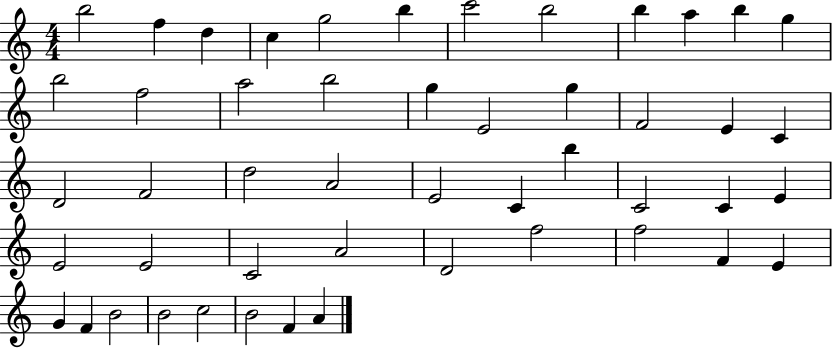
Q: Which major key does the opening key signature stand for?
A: C major